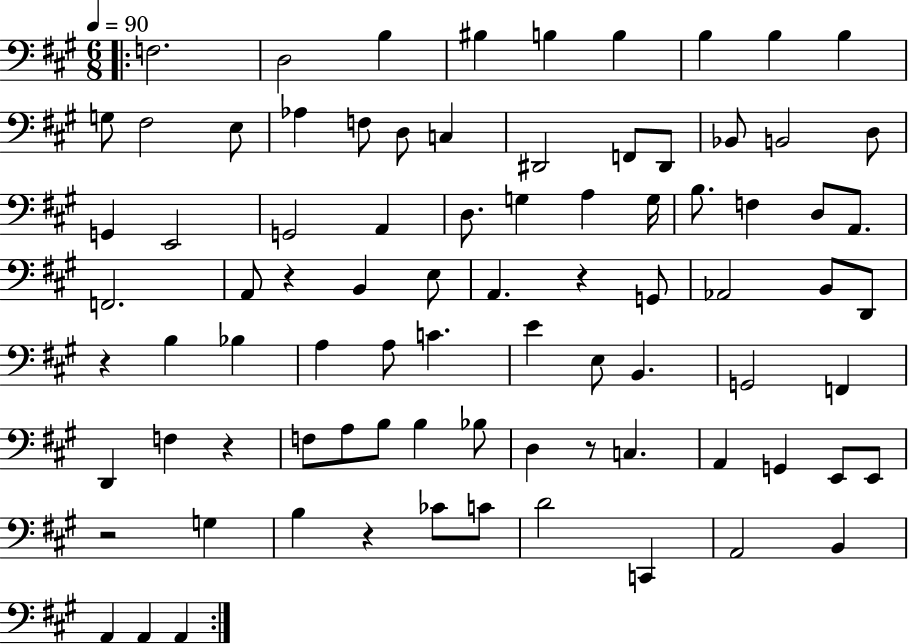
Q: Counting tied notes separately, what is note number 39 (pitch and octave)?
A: A2